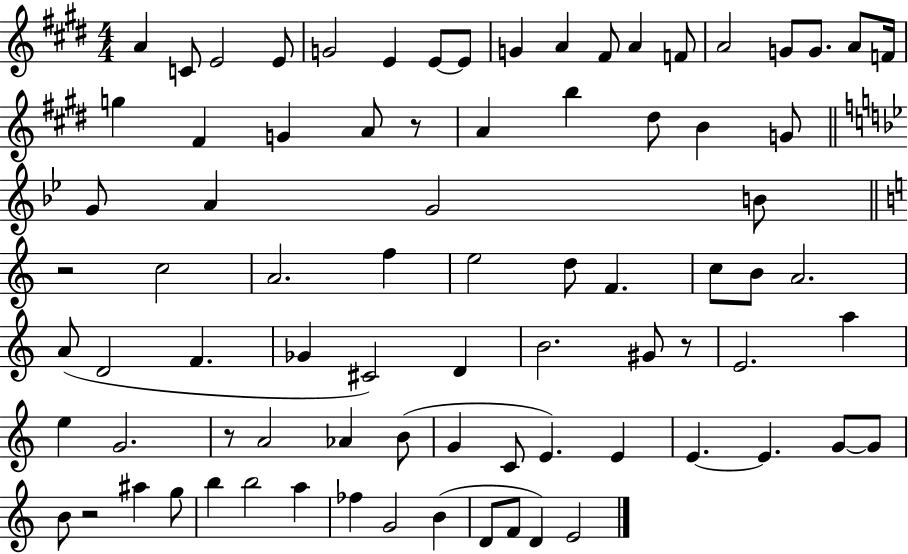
A4/q C4/e E4/h E4/e G4/h E4/q E4/e E4/e G4/q A4/q F#4/e A4/q F4/e A4/h G4/e G4/e. A4/e F4/s G5/q F#4/q G4/q A4/e R/e A4/q B5/q D#5/e B4/q G4/e G4/e A4/q G4/h B4/e R/h C5/h A4/h. F5/q E5/h D5/e F4/q. C5/e B4/e A4/h. A4/e D4/h F4/q. Gb4/q C#4/h D4/q B4/h. G#4/e R/e E4/h. A5/q E5/q G4/h. R/e A4/h Ab4/q B4/e G4/q C4/e E4/q. E4/q E4/q. E4/q. G4/e G4/e B4/e R/h A#5/q G5/e B5/q B5/h A5/q Fb5/q G4/h B4/q D4/e F4/e D4/q E4/h